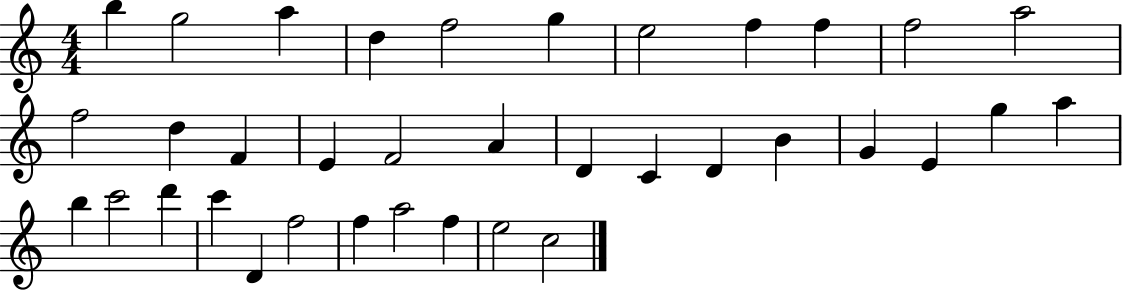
X:1
T:
M:4/4
L:1/8
K:C
b2 g4 a2 | d2 f4 g2 | e4 f2 f2 | f4 a4 |
f4 d2 F2 | E2 F4 A2 | D2 C2 D2 B2 | G2 E2 g2 a2 |
b2 c'4 d'2 | c'2 D2 f4 | f2 a4 f2 | e4 c4 |]